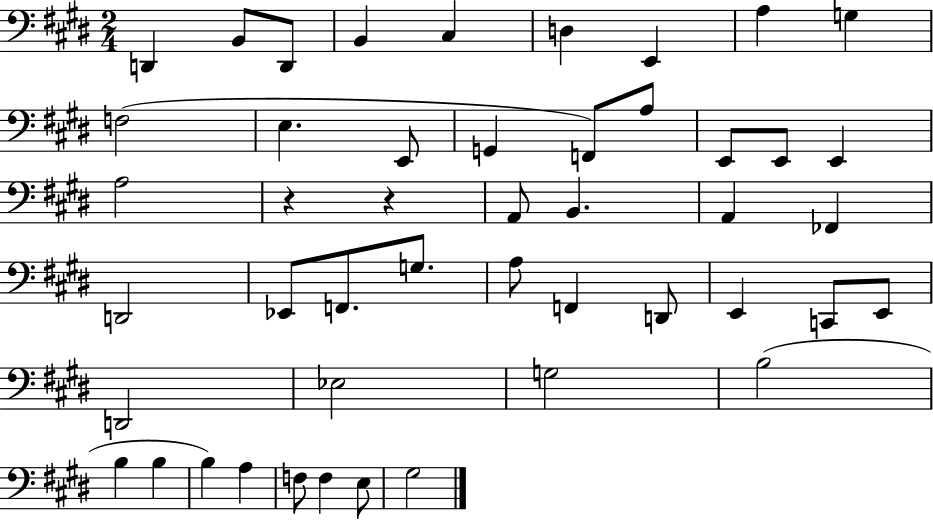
{
  \clef bass
  \numericTimeSignature
  \time 2/4
  \key e \major
  d,4 b,8 d,8 | b,4 cis4 | d4 e,4 | a4 g4 | \break f2( | e4. e,8 | g,4 f,8) a8 | e,8 e,8 e,4 | \break a2 | r4 r4 | a,8 b,4. | a,4 fes,4 | \break d,2 | ees,8 f,8. g8. | a8 f,4 d,8 | e,4 c,8 e,8 | \break d,2 | ees2 | g2 | b2( | \break b4 b4 | b4) a4 | f8 f4 e8 | gis2 | \break \bar "|."
}